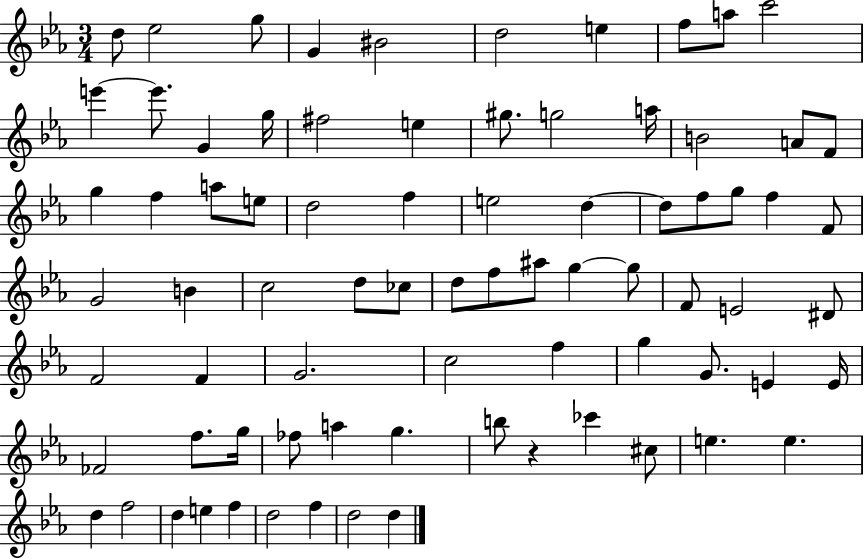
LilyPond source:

{
  \clef treble
  \numericTimeSignature
  \time 3/4
  \key ees \major
  d''8 ees''2 g''8 | g'4 bis'2 | d''2 e''4 | f''8 a''8 c'''2 | \break e'''4~ e'''8. g'4 g''16 | fis''2 e''4 | gis''8. g''2 a''16 | b'2 a'8 f'8 | \break g''4 f''4 a''8 e''8 | d''2 f''4 | e''2 d''4~ | d''8 f''8 g''8 f''4 f'8 | \break g'2 b'4 | c''2 d''8 ces''8 | d''8 f''8 ais''8 g''4~ g''8 | f'8 e'2 dis'8 | \break f'2 f'4 | g'2. | c''2 f''4 | g''4 g'8. e'4 e'16 | \break fes'2 f''8. g''16 | fes''8 a''4 g''4. | b''8 r4 ces'''4 cis''8 | e''4. e''4. | \break d''4 f''2 | d''4 e''4 f''4 | d''2 f''4 | d''2 d''4 | \break \bar "|."
}